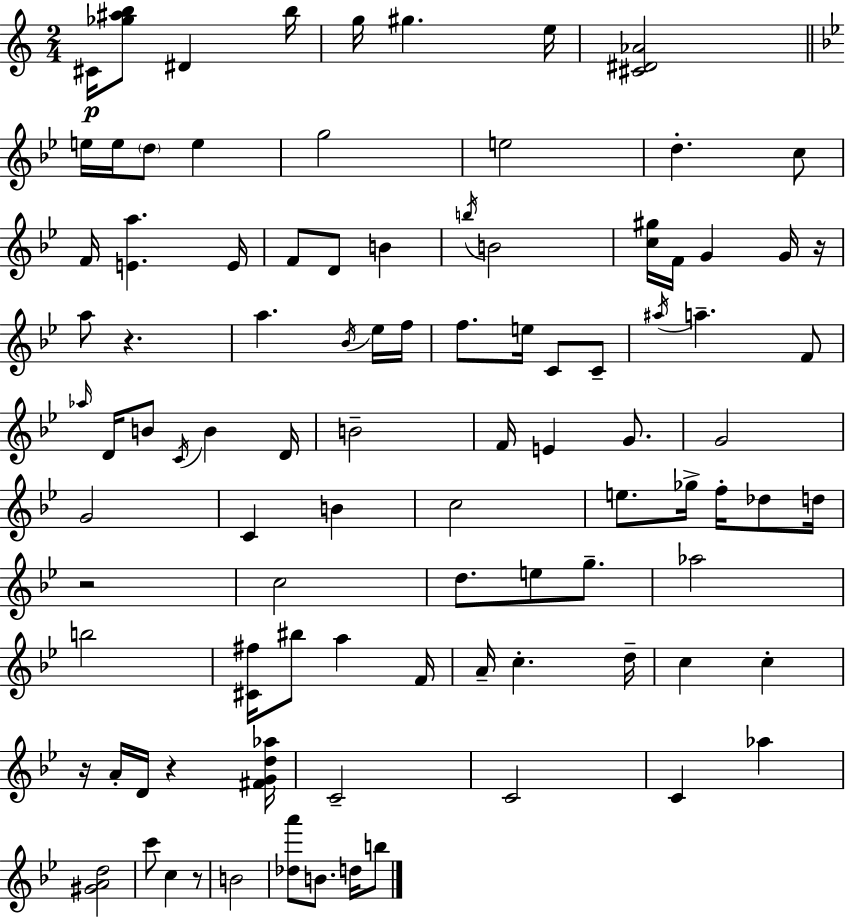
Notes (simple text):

C#4/s [Gb5,A#5,B5]/e D#4/q B5/s G5/s G#5/q. E5/s [C#4,D#4,Ab4]/h E5/s E5/s D5/e E5/q G5/h E5/h D5/q. C5/e F4/s [E4,A5]/q. E4/s F4/e D4/e B4/q {B5/s} B4/h [C5,G#5]/s F4/s G4/q G4/s R/s A5/e R/q. A5/q. {Bb4/s} Eb5/s F5/s F5/e. E5/s C4/e C4/e {A#5/s} A5/q. F4/e {Ab5/s} D4/s B4/e {C4/s} B4/q D4/s B4/h F4/s E4/q G4/e. G4/h G4/h C4/q B4/q C5/h E5/e. Gb5/s F5/s Db5/e D5/s R/h C5/h D5/e. E5/e G5/e. Ab5/h B5/h [C#4,F#5]/s B#5/e A5/q F4/s A4/s C5/q. D5/s C5/q C5/q R/s A4/s D4/s R/q [F#4,G4,D5,Ab5]/s C4/h C4/h C4/q Ab5/q [G#4,A4,D5]/h C6/e C5/q R/e B4/h [Db5,A6]/e B4/e. D5/s B5/e